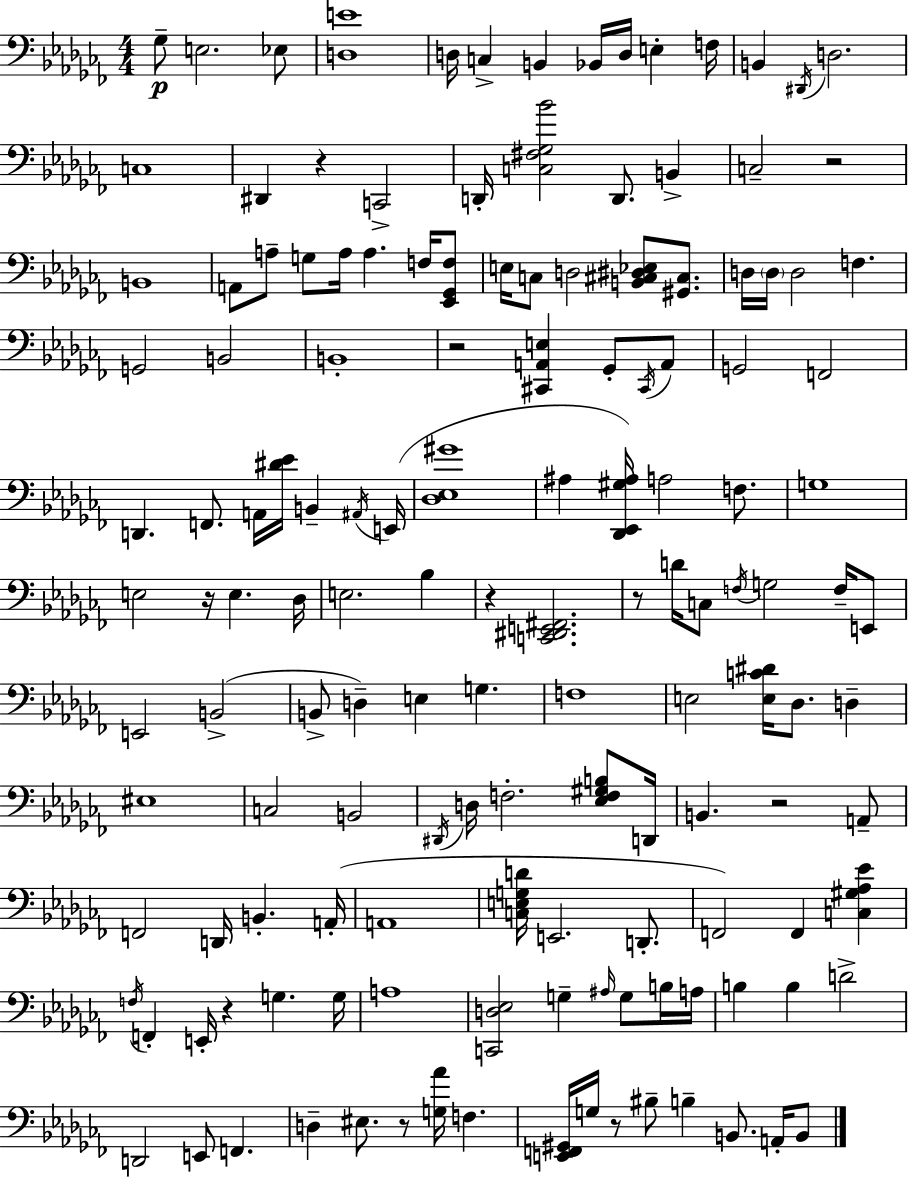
{
  \clef bass
  \numericTimeSignature
  \time 4/4
  \key aes \minor
  ges8--\p e2. ees8 | <d e'>1 | d16 c4-> b,4 bes,16 d16 e4-. f16 | b,4 \acciaccatura { dis,16 } d2. | \break c1 | dis,4 r4 c,2-> | d,16-. <c fis ges bes'>2 d,8. b,4-> | c2-- r2 | \break b,1 | a,8 a8-- g8 a16 a4. f16 <ees, ges, f>8 | e16 c8 d2 <b, cis dis ees>8 <gis, cis>8. | d16 \parenthesize d16 d2 f4. | \break g,2 b,2 | b,1-. | r2 <cis, a, e>4 ges,8-. \acciaccatura { cis,16 } a,8 | g,2 f,2 | \break d,4. f,8. a,16 <dis' ees'>16 b,4-- \acciaccatura { ais,16 } e,16( | <des ees gis'>1 | ais4 <des, ees, gis ais>16) a2 f8. | g1 | \break e2 r16 e4. des16 | e2. bes4 | r4 <c, dis, e, fis,>2. | r8 d'16 c8 \acciaccatura { f16 } g2 f16-- e,8 | \break e,2 b,2->( | b,8-> d4--) e4 g4. | f1 | e2 <e c' dis'>16 des8. d4-- | \break eis1 | c2 b,2 | \acciaccatura { dis,16 } d16 f2.-. <ees f gis b>8 d,16 | b,4. r2 a,8-- | \break f,2 d,16 b,4.-. a,16-.( | a,1 | <c e g d'>16 e,2. d,8.-. | f,2) f,4 <c gis aes ees'>4 | \break \acciaccatura { f16 } f,4-. e,16-. r4 g4. g16 | a1 | <c, d ees>2 g4-- \grace { ais16 } g8 b16 a16 | b4 b4 d'2-> | \break d,2 e,8 f,4. | d4-- eis8. r8 <g aes'>16 f4. | <e, f, gis,>16 g16 r8 bis8-- b4-- b,8. a,16-. b,8 | \bar "|."
}